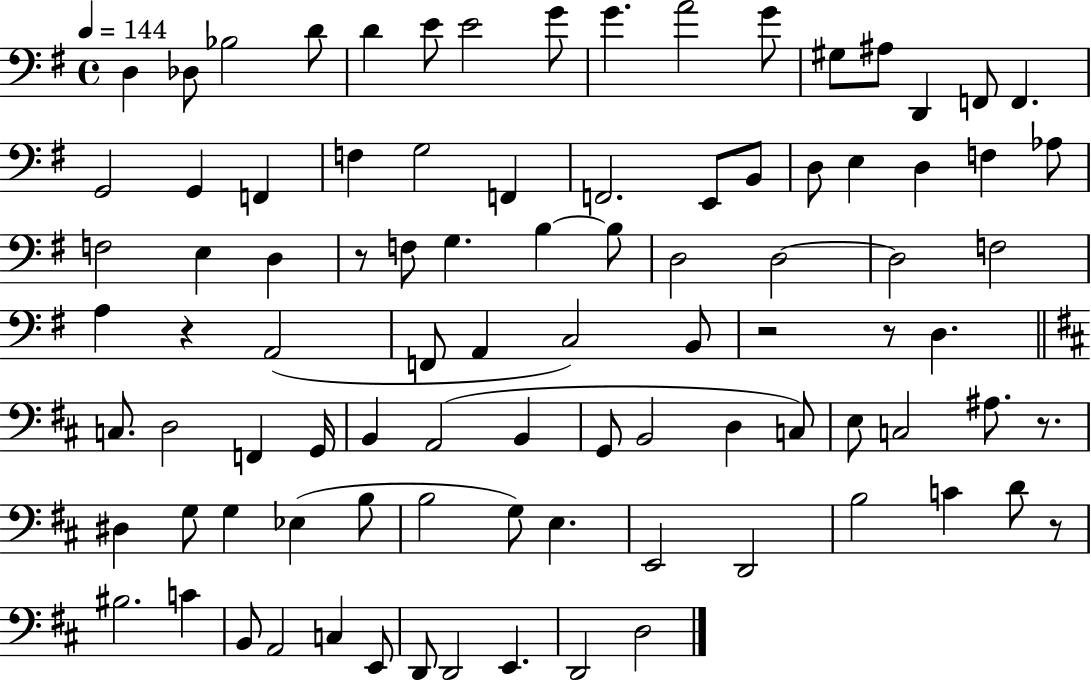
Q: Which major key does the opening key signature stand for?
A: G major